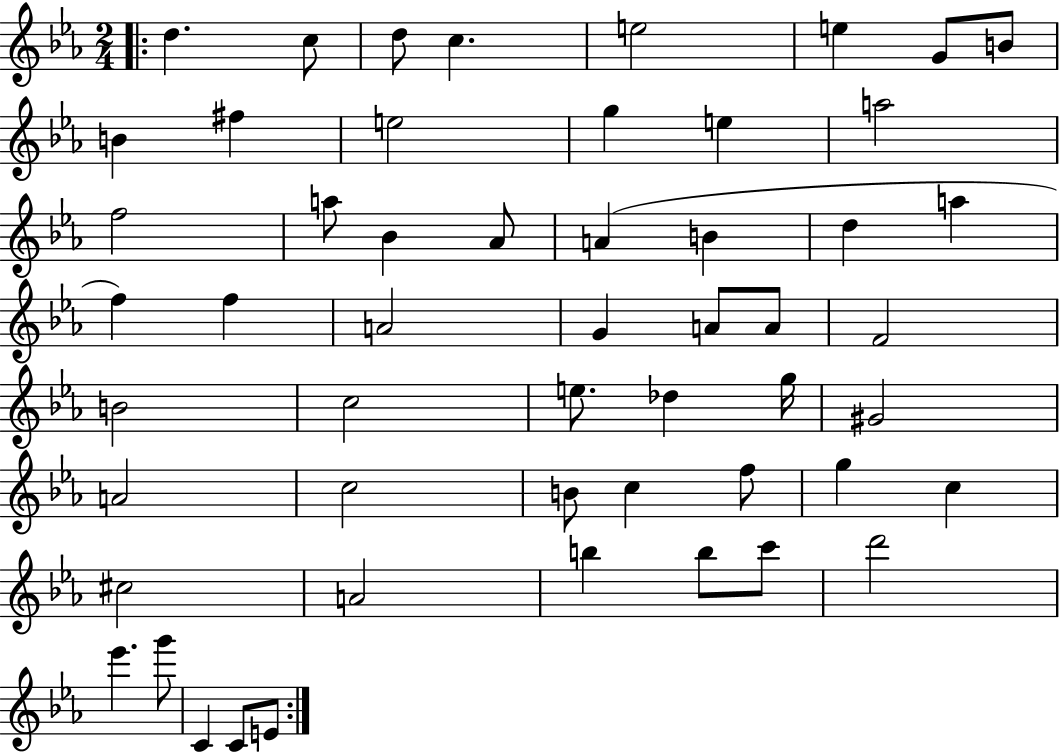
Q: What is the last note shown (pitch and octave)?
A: E4